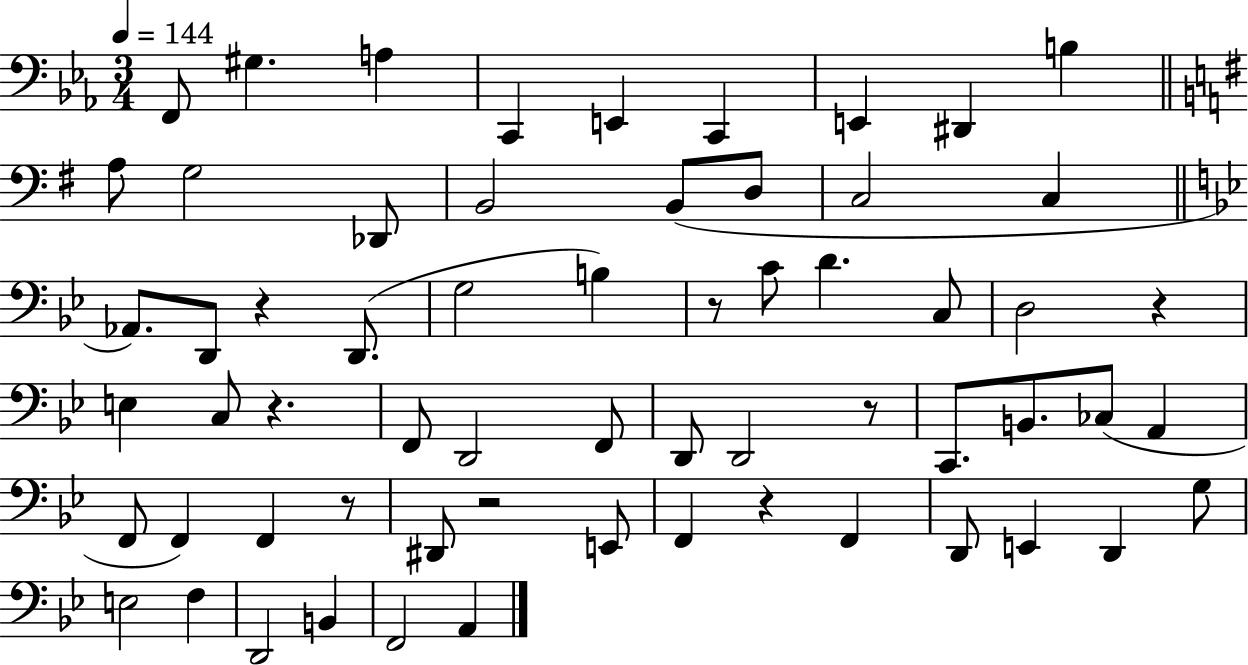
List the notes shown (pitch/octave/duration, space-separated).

F2/e G#3/q. A3/q C2/q E2/q C2/q E2/q D#2/q B3/q A3/e G3/h Db2/e B2/h B2/e D3/e C3/h C3/q Ab2/e. D2/e R/q D2/e. G3/h B3/q R/e C4/e D4/q. C3/e D3/h R/q E3/q C3/e R/q. F2/e D2/h F2/e D2/e D2/h R/e C2/e. B2/e. Cb3/e A2/q F2/e F2/q F2/q R/e D#2/e R/h E2/e F2/q R/q F2/q D2/e E2/q D2/q G3/e E3/h F3/q D2/h B2/q F2/h A2/q